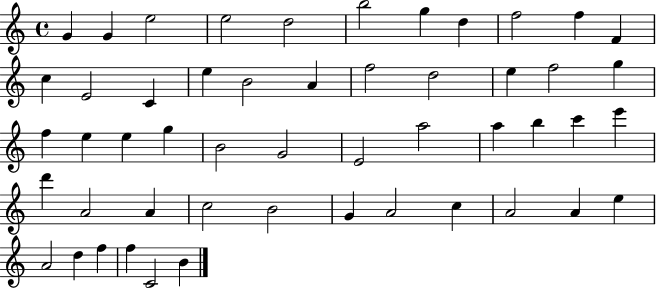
{
  \clef treble
  \time 4/4
  \defaultTimeSignature
  \key c \major
  g'4 g'4 e''2 | e''2 d''2 | b''2 g''4 d''4 | f''2 f''4 f'4 | \break c''4 e'2 c'4 | e''4 b'2 a'4 | f''2 d''2 | e''4 f''2 g''4 | \break f''4 e''4 e''4 g''4 | b'2 g'2 | e'2 a''2 | a''4 b''4 c'''4 e'''4 | \break d'''4 a'2 a'4 | c''2 b'2 | g'4 a'2 c''4 | a'2 a'4 e''4 | \break a'2 d''4 f''4 | f''4 c'2 b'4 | \bar "|."
}